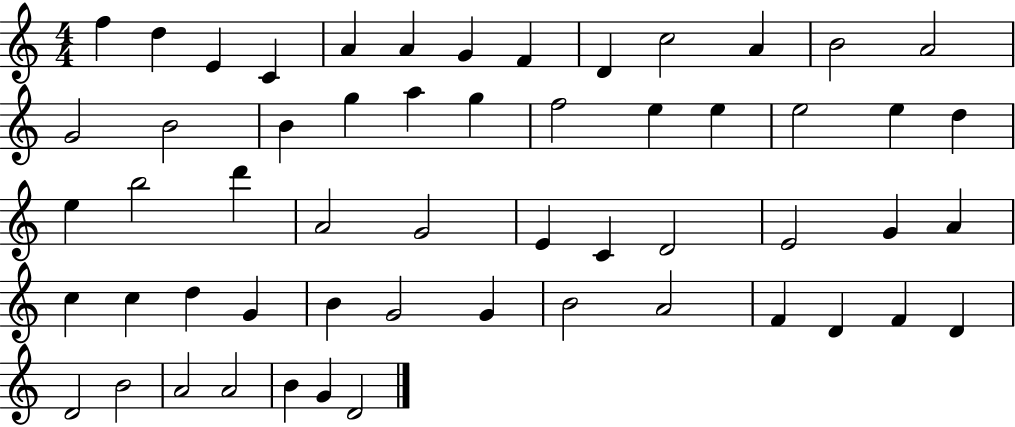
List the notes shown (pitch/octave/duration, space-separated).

F5/q D5/q E4/q C4/q A4/q A4/q G4/q F4/q D4/q C5/h A4/q B4/h A4/h G4/h B4/h B4/q G5/q A5/q G5/q F5/h E5/q E5/q E5/h E5/q D5/q E5/q B5/h D6/q A4/h G4/h E4/q C4/q D4/h E4/h G4/q A4/q C5/q C5/q D5/q G4/q B4/q G4/h G4/q B4/h A4/h F4/q D4/q F4/q D4/q D4/h B4/h A4/h A4/h B4/q G4/q D4/h